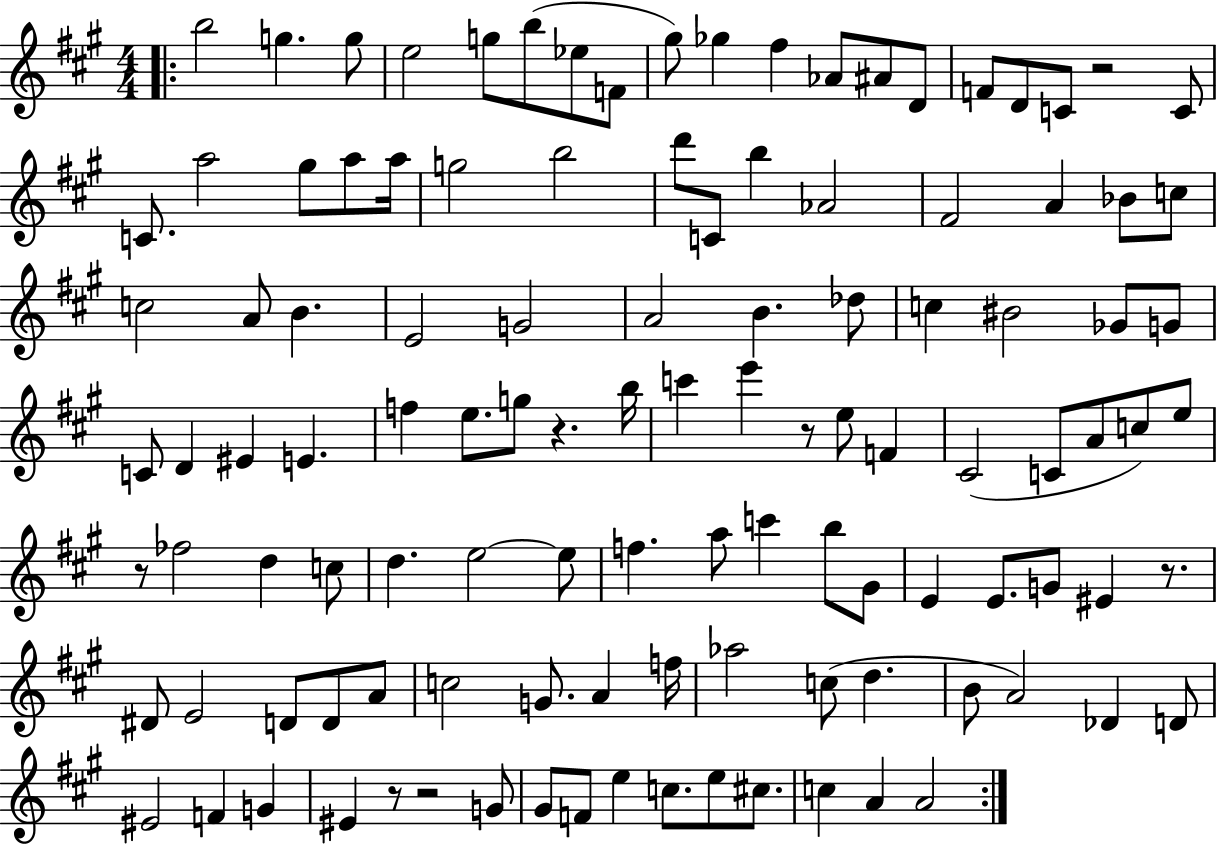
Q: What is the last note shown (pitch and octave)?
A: A4